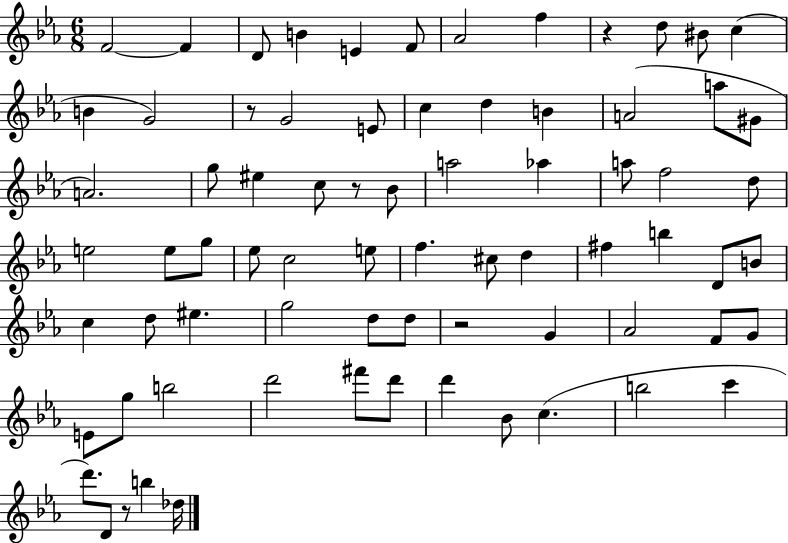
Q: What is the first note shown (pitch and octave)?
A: F4